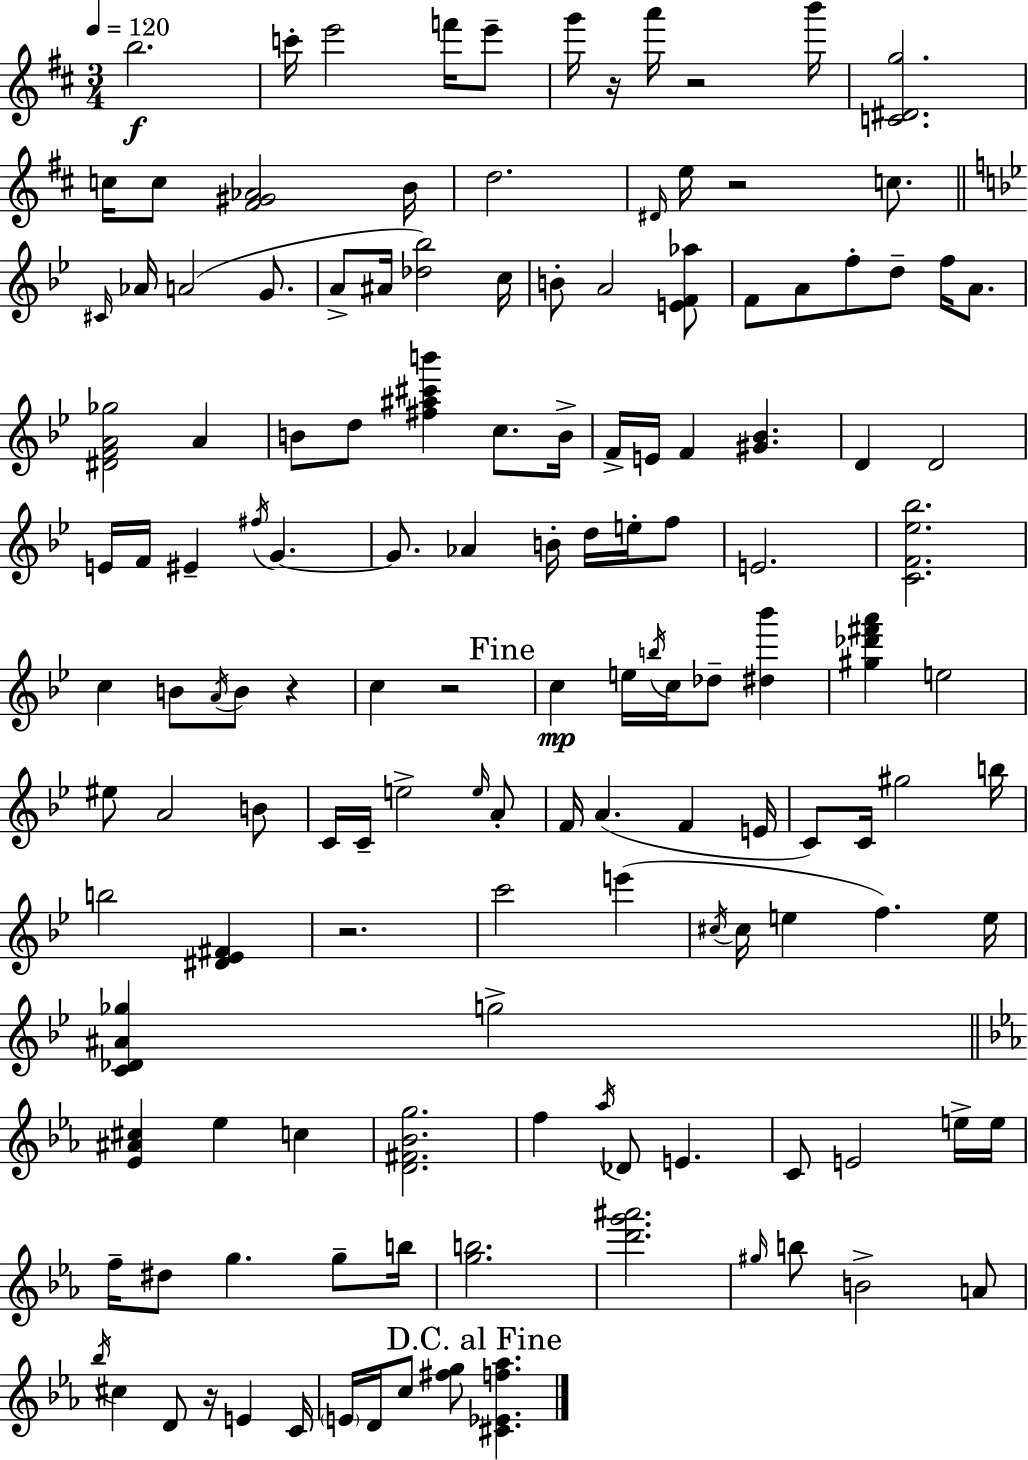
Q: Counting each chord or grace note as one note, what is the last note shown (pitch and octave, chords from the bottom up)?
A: [C#4,Eb4,F5,Ab5]